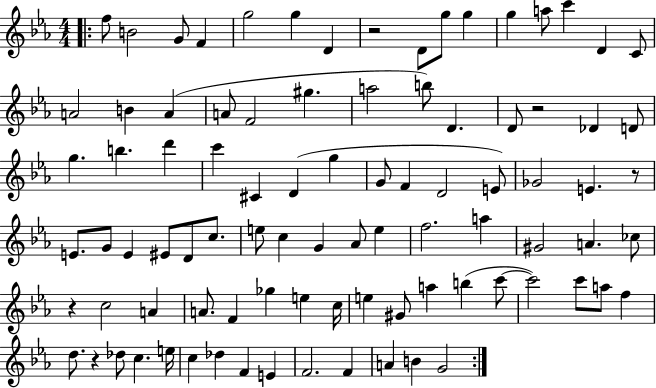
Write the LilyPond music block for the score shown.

{
  \clef treble
  \numericTimeSignature
  \time 4/4
  \key ees \major
  \repeat volta 2 { \bar ".|:" f''8 b'2 g'8 f'4 | g''2 g''4 d'4 | r2 d'8 g''8 g''4 | g''4 a''8 c'''4 d'4 c'8 | \break a'2 b'4 a'4( | a'8 f'2 gis''4. | a''2 b''8) d'4. | d'8 r2 des'4 d'8 | \break g''4. b''4. d'''4 | c'''4 cis'4 d'4( g''4 | g'8 f'4 d'2 e'8) | ges'2 e'4. r8 | \break e'8. g'8 e'4 eis'8 d'8 c''8. | e''8 c''4 g'4 aes'8 e''4 | f''2. a''4 | gis'2 a'4. ces''8 | \break r4 c''2 a'4 | a'8. f'4 ges''4 e''4 c''16 | e''4 gis'8 a''4 b''4( c'''8~ | c'''2) c'''8 a''8 f''4 | \break d''8. r4 des''8 c''4. e''16 | c''4 des''4 f'4 e'4 | f'2. f'4 | a'4 b'4 g'2 | \break }
}